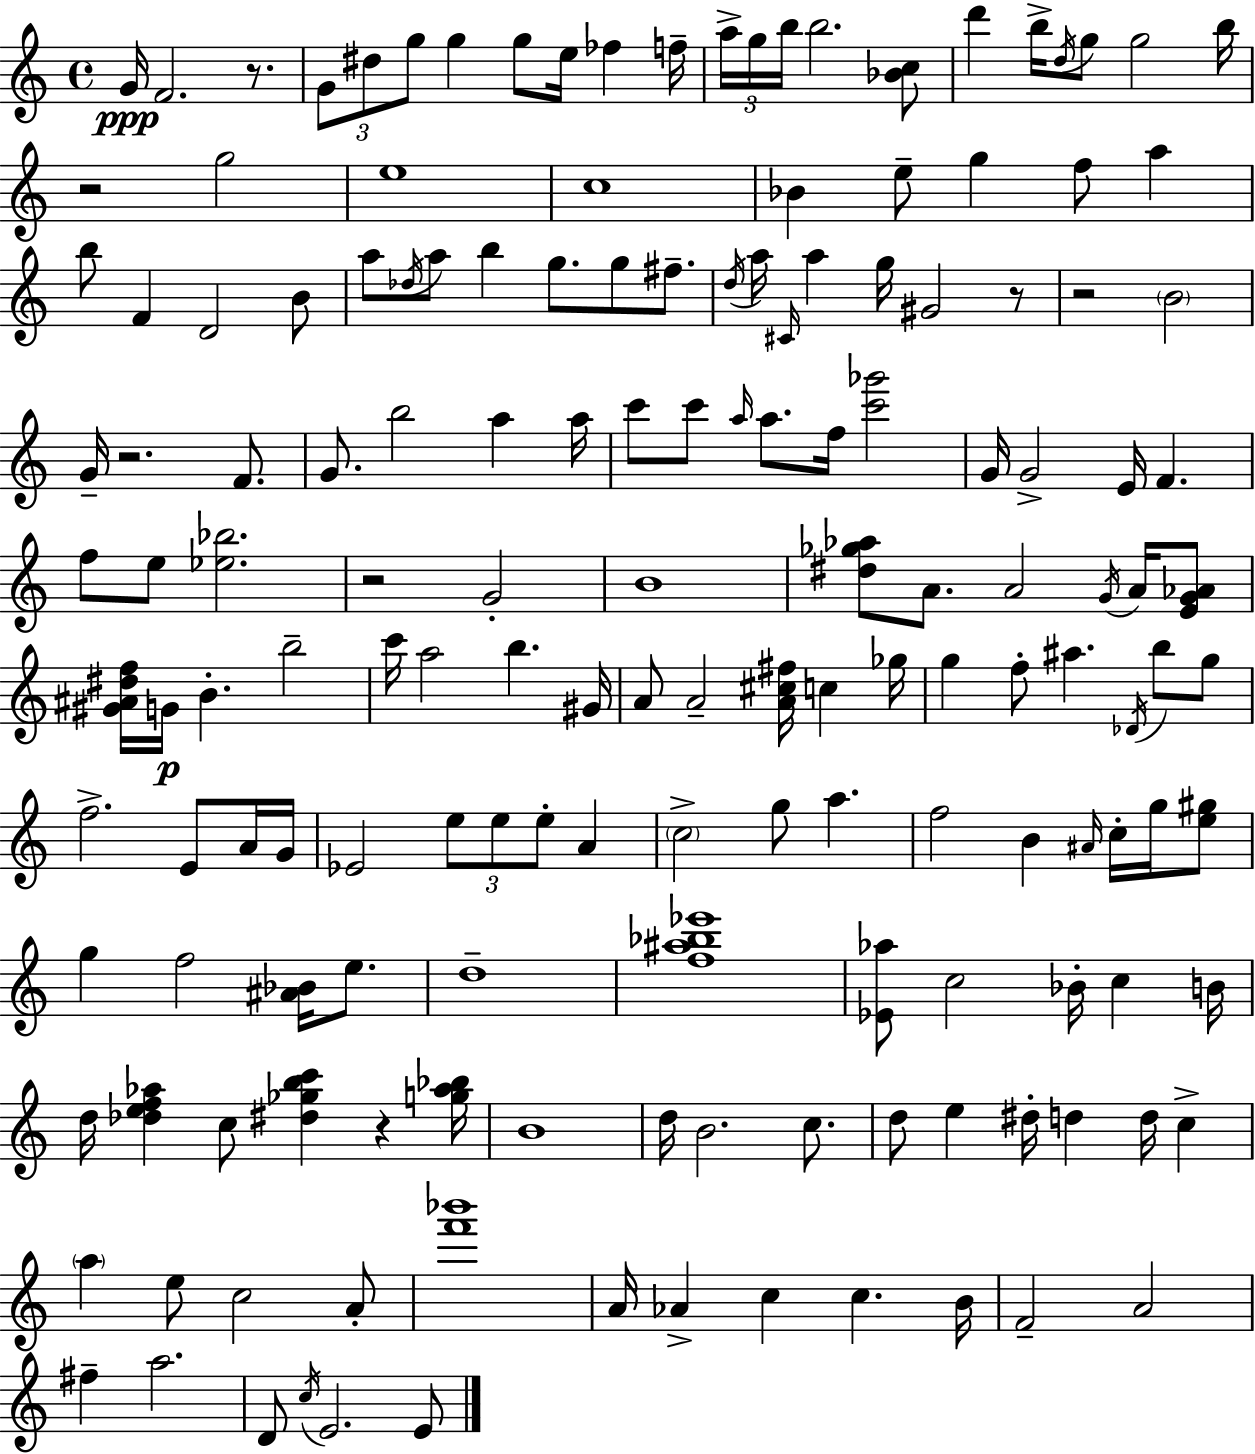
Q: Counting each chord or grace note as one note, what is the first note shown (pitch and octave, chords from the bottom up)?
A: G4